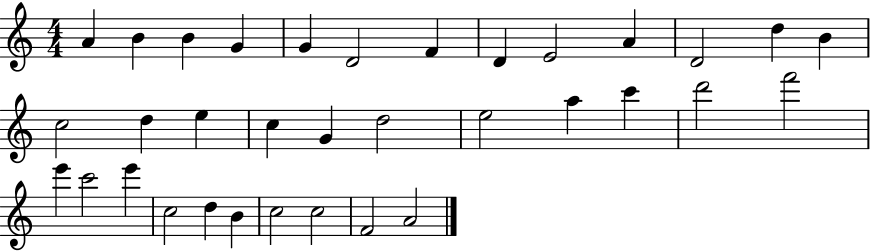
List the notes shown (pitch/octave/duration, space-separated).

A4/q B4/q B4/q G4/q G4/q D4/h F4/q D4/q E4/h A4/q D4/h D5/q B4/q C5/h D5/q E5/q C5/q G4/q D5/h E5/h A5/q C6/q D6/h F6/h E6/q C6/h E6/q C5/h D5/q B4/q C5/h C5/h F4/h A4/h